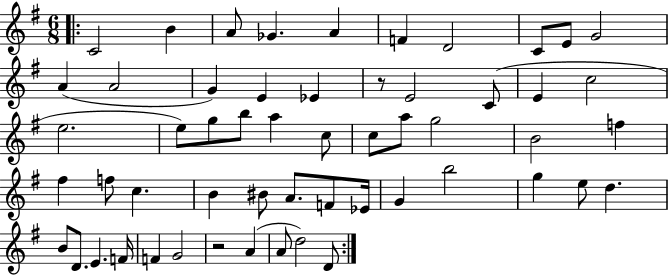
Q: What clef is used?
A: treble